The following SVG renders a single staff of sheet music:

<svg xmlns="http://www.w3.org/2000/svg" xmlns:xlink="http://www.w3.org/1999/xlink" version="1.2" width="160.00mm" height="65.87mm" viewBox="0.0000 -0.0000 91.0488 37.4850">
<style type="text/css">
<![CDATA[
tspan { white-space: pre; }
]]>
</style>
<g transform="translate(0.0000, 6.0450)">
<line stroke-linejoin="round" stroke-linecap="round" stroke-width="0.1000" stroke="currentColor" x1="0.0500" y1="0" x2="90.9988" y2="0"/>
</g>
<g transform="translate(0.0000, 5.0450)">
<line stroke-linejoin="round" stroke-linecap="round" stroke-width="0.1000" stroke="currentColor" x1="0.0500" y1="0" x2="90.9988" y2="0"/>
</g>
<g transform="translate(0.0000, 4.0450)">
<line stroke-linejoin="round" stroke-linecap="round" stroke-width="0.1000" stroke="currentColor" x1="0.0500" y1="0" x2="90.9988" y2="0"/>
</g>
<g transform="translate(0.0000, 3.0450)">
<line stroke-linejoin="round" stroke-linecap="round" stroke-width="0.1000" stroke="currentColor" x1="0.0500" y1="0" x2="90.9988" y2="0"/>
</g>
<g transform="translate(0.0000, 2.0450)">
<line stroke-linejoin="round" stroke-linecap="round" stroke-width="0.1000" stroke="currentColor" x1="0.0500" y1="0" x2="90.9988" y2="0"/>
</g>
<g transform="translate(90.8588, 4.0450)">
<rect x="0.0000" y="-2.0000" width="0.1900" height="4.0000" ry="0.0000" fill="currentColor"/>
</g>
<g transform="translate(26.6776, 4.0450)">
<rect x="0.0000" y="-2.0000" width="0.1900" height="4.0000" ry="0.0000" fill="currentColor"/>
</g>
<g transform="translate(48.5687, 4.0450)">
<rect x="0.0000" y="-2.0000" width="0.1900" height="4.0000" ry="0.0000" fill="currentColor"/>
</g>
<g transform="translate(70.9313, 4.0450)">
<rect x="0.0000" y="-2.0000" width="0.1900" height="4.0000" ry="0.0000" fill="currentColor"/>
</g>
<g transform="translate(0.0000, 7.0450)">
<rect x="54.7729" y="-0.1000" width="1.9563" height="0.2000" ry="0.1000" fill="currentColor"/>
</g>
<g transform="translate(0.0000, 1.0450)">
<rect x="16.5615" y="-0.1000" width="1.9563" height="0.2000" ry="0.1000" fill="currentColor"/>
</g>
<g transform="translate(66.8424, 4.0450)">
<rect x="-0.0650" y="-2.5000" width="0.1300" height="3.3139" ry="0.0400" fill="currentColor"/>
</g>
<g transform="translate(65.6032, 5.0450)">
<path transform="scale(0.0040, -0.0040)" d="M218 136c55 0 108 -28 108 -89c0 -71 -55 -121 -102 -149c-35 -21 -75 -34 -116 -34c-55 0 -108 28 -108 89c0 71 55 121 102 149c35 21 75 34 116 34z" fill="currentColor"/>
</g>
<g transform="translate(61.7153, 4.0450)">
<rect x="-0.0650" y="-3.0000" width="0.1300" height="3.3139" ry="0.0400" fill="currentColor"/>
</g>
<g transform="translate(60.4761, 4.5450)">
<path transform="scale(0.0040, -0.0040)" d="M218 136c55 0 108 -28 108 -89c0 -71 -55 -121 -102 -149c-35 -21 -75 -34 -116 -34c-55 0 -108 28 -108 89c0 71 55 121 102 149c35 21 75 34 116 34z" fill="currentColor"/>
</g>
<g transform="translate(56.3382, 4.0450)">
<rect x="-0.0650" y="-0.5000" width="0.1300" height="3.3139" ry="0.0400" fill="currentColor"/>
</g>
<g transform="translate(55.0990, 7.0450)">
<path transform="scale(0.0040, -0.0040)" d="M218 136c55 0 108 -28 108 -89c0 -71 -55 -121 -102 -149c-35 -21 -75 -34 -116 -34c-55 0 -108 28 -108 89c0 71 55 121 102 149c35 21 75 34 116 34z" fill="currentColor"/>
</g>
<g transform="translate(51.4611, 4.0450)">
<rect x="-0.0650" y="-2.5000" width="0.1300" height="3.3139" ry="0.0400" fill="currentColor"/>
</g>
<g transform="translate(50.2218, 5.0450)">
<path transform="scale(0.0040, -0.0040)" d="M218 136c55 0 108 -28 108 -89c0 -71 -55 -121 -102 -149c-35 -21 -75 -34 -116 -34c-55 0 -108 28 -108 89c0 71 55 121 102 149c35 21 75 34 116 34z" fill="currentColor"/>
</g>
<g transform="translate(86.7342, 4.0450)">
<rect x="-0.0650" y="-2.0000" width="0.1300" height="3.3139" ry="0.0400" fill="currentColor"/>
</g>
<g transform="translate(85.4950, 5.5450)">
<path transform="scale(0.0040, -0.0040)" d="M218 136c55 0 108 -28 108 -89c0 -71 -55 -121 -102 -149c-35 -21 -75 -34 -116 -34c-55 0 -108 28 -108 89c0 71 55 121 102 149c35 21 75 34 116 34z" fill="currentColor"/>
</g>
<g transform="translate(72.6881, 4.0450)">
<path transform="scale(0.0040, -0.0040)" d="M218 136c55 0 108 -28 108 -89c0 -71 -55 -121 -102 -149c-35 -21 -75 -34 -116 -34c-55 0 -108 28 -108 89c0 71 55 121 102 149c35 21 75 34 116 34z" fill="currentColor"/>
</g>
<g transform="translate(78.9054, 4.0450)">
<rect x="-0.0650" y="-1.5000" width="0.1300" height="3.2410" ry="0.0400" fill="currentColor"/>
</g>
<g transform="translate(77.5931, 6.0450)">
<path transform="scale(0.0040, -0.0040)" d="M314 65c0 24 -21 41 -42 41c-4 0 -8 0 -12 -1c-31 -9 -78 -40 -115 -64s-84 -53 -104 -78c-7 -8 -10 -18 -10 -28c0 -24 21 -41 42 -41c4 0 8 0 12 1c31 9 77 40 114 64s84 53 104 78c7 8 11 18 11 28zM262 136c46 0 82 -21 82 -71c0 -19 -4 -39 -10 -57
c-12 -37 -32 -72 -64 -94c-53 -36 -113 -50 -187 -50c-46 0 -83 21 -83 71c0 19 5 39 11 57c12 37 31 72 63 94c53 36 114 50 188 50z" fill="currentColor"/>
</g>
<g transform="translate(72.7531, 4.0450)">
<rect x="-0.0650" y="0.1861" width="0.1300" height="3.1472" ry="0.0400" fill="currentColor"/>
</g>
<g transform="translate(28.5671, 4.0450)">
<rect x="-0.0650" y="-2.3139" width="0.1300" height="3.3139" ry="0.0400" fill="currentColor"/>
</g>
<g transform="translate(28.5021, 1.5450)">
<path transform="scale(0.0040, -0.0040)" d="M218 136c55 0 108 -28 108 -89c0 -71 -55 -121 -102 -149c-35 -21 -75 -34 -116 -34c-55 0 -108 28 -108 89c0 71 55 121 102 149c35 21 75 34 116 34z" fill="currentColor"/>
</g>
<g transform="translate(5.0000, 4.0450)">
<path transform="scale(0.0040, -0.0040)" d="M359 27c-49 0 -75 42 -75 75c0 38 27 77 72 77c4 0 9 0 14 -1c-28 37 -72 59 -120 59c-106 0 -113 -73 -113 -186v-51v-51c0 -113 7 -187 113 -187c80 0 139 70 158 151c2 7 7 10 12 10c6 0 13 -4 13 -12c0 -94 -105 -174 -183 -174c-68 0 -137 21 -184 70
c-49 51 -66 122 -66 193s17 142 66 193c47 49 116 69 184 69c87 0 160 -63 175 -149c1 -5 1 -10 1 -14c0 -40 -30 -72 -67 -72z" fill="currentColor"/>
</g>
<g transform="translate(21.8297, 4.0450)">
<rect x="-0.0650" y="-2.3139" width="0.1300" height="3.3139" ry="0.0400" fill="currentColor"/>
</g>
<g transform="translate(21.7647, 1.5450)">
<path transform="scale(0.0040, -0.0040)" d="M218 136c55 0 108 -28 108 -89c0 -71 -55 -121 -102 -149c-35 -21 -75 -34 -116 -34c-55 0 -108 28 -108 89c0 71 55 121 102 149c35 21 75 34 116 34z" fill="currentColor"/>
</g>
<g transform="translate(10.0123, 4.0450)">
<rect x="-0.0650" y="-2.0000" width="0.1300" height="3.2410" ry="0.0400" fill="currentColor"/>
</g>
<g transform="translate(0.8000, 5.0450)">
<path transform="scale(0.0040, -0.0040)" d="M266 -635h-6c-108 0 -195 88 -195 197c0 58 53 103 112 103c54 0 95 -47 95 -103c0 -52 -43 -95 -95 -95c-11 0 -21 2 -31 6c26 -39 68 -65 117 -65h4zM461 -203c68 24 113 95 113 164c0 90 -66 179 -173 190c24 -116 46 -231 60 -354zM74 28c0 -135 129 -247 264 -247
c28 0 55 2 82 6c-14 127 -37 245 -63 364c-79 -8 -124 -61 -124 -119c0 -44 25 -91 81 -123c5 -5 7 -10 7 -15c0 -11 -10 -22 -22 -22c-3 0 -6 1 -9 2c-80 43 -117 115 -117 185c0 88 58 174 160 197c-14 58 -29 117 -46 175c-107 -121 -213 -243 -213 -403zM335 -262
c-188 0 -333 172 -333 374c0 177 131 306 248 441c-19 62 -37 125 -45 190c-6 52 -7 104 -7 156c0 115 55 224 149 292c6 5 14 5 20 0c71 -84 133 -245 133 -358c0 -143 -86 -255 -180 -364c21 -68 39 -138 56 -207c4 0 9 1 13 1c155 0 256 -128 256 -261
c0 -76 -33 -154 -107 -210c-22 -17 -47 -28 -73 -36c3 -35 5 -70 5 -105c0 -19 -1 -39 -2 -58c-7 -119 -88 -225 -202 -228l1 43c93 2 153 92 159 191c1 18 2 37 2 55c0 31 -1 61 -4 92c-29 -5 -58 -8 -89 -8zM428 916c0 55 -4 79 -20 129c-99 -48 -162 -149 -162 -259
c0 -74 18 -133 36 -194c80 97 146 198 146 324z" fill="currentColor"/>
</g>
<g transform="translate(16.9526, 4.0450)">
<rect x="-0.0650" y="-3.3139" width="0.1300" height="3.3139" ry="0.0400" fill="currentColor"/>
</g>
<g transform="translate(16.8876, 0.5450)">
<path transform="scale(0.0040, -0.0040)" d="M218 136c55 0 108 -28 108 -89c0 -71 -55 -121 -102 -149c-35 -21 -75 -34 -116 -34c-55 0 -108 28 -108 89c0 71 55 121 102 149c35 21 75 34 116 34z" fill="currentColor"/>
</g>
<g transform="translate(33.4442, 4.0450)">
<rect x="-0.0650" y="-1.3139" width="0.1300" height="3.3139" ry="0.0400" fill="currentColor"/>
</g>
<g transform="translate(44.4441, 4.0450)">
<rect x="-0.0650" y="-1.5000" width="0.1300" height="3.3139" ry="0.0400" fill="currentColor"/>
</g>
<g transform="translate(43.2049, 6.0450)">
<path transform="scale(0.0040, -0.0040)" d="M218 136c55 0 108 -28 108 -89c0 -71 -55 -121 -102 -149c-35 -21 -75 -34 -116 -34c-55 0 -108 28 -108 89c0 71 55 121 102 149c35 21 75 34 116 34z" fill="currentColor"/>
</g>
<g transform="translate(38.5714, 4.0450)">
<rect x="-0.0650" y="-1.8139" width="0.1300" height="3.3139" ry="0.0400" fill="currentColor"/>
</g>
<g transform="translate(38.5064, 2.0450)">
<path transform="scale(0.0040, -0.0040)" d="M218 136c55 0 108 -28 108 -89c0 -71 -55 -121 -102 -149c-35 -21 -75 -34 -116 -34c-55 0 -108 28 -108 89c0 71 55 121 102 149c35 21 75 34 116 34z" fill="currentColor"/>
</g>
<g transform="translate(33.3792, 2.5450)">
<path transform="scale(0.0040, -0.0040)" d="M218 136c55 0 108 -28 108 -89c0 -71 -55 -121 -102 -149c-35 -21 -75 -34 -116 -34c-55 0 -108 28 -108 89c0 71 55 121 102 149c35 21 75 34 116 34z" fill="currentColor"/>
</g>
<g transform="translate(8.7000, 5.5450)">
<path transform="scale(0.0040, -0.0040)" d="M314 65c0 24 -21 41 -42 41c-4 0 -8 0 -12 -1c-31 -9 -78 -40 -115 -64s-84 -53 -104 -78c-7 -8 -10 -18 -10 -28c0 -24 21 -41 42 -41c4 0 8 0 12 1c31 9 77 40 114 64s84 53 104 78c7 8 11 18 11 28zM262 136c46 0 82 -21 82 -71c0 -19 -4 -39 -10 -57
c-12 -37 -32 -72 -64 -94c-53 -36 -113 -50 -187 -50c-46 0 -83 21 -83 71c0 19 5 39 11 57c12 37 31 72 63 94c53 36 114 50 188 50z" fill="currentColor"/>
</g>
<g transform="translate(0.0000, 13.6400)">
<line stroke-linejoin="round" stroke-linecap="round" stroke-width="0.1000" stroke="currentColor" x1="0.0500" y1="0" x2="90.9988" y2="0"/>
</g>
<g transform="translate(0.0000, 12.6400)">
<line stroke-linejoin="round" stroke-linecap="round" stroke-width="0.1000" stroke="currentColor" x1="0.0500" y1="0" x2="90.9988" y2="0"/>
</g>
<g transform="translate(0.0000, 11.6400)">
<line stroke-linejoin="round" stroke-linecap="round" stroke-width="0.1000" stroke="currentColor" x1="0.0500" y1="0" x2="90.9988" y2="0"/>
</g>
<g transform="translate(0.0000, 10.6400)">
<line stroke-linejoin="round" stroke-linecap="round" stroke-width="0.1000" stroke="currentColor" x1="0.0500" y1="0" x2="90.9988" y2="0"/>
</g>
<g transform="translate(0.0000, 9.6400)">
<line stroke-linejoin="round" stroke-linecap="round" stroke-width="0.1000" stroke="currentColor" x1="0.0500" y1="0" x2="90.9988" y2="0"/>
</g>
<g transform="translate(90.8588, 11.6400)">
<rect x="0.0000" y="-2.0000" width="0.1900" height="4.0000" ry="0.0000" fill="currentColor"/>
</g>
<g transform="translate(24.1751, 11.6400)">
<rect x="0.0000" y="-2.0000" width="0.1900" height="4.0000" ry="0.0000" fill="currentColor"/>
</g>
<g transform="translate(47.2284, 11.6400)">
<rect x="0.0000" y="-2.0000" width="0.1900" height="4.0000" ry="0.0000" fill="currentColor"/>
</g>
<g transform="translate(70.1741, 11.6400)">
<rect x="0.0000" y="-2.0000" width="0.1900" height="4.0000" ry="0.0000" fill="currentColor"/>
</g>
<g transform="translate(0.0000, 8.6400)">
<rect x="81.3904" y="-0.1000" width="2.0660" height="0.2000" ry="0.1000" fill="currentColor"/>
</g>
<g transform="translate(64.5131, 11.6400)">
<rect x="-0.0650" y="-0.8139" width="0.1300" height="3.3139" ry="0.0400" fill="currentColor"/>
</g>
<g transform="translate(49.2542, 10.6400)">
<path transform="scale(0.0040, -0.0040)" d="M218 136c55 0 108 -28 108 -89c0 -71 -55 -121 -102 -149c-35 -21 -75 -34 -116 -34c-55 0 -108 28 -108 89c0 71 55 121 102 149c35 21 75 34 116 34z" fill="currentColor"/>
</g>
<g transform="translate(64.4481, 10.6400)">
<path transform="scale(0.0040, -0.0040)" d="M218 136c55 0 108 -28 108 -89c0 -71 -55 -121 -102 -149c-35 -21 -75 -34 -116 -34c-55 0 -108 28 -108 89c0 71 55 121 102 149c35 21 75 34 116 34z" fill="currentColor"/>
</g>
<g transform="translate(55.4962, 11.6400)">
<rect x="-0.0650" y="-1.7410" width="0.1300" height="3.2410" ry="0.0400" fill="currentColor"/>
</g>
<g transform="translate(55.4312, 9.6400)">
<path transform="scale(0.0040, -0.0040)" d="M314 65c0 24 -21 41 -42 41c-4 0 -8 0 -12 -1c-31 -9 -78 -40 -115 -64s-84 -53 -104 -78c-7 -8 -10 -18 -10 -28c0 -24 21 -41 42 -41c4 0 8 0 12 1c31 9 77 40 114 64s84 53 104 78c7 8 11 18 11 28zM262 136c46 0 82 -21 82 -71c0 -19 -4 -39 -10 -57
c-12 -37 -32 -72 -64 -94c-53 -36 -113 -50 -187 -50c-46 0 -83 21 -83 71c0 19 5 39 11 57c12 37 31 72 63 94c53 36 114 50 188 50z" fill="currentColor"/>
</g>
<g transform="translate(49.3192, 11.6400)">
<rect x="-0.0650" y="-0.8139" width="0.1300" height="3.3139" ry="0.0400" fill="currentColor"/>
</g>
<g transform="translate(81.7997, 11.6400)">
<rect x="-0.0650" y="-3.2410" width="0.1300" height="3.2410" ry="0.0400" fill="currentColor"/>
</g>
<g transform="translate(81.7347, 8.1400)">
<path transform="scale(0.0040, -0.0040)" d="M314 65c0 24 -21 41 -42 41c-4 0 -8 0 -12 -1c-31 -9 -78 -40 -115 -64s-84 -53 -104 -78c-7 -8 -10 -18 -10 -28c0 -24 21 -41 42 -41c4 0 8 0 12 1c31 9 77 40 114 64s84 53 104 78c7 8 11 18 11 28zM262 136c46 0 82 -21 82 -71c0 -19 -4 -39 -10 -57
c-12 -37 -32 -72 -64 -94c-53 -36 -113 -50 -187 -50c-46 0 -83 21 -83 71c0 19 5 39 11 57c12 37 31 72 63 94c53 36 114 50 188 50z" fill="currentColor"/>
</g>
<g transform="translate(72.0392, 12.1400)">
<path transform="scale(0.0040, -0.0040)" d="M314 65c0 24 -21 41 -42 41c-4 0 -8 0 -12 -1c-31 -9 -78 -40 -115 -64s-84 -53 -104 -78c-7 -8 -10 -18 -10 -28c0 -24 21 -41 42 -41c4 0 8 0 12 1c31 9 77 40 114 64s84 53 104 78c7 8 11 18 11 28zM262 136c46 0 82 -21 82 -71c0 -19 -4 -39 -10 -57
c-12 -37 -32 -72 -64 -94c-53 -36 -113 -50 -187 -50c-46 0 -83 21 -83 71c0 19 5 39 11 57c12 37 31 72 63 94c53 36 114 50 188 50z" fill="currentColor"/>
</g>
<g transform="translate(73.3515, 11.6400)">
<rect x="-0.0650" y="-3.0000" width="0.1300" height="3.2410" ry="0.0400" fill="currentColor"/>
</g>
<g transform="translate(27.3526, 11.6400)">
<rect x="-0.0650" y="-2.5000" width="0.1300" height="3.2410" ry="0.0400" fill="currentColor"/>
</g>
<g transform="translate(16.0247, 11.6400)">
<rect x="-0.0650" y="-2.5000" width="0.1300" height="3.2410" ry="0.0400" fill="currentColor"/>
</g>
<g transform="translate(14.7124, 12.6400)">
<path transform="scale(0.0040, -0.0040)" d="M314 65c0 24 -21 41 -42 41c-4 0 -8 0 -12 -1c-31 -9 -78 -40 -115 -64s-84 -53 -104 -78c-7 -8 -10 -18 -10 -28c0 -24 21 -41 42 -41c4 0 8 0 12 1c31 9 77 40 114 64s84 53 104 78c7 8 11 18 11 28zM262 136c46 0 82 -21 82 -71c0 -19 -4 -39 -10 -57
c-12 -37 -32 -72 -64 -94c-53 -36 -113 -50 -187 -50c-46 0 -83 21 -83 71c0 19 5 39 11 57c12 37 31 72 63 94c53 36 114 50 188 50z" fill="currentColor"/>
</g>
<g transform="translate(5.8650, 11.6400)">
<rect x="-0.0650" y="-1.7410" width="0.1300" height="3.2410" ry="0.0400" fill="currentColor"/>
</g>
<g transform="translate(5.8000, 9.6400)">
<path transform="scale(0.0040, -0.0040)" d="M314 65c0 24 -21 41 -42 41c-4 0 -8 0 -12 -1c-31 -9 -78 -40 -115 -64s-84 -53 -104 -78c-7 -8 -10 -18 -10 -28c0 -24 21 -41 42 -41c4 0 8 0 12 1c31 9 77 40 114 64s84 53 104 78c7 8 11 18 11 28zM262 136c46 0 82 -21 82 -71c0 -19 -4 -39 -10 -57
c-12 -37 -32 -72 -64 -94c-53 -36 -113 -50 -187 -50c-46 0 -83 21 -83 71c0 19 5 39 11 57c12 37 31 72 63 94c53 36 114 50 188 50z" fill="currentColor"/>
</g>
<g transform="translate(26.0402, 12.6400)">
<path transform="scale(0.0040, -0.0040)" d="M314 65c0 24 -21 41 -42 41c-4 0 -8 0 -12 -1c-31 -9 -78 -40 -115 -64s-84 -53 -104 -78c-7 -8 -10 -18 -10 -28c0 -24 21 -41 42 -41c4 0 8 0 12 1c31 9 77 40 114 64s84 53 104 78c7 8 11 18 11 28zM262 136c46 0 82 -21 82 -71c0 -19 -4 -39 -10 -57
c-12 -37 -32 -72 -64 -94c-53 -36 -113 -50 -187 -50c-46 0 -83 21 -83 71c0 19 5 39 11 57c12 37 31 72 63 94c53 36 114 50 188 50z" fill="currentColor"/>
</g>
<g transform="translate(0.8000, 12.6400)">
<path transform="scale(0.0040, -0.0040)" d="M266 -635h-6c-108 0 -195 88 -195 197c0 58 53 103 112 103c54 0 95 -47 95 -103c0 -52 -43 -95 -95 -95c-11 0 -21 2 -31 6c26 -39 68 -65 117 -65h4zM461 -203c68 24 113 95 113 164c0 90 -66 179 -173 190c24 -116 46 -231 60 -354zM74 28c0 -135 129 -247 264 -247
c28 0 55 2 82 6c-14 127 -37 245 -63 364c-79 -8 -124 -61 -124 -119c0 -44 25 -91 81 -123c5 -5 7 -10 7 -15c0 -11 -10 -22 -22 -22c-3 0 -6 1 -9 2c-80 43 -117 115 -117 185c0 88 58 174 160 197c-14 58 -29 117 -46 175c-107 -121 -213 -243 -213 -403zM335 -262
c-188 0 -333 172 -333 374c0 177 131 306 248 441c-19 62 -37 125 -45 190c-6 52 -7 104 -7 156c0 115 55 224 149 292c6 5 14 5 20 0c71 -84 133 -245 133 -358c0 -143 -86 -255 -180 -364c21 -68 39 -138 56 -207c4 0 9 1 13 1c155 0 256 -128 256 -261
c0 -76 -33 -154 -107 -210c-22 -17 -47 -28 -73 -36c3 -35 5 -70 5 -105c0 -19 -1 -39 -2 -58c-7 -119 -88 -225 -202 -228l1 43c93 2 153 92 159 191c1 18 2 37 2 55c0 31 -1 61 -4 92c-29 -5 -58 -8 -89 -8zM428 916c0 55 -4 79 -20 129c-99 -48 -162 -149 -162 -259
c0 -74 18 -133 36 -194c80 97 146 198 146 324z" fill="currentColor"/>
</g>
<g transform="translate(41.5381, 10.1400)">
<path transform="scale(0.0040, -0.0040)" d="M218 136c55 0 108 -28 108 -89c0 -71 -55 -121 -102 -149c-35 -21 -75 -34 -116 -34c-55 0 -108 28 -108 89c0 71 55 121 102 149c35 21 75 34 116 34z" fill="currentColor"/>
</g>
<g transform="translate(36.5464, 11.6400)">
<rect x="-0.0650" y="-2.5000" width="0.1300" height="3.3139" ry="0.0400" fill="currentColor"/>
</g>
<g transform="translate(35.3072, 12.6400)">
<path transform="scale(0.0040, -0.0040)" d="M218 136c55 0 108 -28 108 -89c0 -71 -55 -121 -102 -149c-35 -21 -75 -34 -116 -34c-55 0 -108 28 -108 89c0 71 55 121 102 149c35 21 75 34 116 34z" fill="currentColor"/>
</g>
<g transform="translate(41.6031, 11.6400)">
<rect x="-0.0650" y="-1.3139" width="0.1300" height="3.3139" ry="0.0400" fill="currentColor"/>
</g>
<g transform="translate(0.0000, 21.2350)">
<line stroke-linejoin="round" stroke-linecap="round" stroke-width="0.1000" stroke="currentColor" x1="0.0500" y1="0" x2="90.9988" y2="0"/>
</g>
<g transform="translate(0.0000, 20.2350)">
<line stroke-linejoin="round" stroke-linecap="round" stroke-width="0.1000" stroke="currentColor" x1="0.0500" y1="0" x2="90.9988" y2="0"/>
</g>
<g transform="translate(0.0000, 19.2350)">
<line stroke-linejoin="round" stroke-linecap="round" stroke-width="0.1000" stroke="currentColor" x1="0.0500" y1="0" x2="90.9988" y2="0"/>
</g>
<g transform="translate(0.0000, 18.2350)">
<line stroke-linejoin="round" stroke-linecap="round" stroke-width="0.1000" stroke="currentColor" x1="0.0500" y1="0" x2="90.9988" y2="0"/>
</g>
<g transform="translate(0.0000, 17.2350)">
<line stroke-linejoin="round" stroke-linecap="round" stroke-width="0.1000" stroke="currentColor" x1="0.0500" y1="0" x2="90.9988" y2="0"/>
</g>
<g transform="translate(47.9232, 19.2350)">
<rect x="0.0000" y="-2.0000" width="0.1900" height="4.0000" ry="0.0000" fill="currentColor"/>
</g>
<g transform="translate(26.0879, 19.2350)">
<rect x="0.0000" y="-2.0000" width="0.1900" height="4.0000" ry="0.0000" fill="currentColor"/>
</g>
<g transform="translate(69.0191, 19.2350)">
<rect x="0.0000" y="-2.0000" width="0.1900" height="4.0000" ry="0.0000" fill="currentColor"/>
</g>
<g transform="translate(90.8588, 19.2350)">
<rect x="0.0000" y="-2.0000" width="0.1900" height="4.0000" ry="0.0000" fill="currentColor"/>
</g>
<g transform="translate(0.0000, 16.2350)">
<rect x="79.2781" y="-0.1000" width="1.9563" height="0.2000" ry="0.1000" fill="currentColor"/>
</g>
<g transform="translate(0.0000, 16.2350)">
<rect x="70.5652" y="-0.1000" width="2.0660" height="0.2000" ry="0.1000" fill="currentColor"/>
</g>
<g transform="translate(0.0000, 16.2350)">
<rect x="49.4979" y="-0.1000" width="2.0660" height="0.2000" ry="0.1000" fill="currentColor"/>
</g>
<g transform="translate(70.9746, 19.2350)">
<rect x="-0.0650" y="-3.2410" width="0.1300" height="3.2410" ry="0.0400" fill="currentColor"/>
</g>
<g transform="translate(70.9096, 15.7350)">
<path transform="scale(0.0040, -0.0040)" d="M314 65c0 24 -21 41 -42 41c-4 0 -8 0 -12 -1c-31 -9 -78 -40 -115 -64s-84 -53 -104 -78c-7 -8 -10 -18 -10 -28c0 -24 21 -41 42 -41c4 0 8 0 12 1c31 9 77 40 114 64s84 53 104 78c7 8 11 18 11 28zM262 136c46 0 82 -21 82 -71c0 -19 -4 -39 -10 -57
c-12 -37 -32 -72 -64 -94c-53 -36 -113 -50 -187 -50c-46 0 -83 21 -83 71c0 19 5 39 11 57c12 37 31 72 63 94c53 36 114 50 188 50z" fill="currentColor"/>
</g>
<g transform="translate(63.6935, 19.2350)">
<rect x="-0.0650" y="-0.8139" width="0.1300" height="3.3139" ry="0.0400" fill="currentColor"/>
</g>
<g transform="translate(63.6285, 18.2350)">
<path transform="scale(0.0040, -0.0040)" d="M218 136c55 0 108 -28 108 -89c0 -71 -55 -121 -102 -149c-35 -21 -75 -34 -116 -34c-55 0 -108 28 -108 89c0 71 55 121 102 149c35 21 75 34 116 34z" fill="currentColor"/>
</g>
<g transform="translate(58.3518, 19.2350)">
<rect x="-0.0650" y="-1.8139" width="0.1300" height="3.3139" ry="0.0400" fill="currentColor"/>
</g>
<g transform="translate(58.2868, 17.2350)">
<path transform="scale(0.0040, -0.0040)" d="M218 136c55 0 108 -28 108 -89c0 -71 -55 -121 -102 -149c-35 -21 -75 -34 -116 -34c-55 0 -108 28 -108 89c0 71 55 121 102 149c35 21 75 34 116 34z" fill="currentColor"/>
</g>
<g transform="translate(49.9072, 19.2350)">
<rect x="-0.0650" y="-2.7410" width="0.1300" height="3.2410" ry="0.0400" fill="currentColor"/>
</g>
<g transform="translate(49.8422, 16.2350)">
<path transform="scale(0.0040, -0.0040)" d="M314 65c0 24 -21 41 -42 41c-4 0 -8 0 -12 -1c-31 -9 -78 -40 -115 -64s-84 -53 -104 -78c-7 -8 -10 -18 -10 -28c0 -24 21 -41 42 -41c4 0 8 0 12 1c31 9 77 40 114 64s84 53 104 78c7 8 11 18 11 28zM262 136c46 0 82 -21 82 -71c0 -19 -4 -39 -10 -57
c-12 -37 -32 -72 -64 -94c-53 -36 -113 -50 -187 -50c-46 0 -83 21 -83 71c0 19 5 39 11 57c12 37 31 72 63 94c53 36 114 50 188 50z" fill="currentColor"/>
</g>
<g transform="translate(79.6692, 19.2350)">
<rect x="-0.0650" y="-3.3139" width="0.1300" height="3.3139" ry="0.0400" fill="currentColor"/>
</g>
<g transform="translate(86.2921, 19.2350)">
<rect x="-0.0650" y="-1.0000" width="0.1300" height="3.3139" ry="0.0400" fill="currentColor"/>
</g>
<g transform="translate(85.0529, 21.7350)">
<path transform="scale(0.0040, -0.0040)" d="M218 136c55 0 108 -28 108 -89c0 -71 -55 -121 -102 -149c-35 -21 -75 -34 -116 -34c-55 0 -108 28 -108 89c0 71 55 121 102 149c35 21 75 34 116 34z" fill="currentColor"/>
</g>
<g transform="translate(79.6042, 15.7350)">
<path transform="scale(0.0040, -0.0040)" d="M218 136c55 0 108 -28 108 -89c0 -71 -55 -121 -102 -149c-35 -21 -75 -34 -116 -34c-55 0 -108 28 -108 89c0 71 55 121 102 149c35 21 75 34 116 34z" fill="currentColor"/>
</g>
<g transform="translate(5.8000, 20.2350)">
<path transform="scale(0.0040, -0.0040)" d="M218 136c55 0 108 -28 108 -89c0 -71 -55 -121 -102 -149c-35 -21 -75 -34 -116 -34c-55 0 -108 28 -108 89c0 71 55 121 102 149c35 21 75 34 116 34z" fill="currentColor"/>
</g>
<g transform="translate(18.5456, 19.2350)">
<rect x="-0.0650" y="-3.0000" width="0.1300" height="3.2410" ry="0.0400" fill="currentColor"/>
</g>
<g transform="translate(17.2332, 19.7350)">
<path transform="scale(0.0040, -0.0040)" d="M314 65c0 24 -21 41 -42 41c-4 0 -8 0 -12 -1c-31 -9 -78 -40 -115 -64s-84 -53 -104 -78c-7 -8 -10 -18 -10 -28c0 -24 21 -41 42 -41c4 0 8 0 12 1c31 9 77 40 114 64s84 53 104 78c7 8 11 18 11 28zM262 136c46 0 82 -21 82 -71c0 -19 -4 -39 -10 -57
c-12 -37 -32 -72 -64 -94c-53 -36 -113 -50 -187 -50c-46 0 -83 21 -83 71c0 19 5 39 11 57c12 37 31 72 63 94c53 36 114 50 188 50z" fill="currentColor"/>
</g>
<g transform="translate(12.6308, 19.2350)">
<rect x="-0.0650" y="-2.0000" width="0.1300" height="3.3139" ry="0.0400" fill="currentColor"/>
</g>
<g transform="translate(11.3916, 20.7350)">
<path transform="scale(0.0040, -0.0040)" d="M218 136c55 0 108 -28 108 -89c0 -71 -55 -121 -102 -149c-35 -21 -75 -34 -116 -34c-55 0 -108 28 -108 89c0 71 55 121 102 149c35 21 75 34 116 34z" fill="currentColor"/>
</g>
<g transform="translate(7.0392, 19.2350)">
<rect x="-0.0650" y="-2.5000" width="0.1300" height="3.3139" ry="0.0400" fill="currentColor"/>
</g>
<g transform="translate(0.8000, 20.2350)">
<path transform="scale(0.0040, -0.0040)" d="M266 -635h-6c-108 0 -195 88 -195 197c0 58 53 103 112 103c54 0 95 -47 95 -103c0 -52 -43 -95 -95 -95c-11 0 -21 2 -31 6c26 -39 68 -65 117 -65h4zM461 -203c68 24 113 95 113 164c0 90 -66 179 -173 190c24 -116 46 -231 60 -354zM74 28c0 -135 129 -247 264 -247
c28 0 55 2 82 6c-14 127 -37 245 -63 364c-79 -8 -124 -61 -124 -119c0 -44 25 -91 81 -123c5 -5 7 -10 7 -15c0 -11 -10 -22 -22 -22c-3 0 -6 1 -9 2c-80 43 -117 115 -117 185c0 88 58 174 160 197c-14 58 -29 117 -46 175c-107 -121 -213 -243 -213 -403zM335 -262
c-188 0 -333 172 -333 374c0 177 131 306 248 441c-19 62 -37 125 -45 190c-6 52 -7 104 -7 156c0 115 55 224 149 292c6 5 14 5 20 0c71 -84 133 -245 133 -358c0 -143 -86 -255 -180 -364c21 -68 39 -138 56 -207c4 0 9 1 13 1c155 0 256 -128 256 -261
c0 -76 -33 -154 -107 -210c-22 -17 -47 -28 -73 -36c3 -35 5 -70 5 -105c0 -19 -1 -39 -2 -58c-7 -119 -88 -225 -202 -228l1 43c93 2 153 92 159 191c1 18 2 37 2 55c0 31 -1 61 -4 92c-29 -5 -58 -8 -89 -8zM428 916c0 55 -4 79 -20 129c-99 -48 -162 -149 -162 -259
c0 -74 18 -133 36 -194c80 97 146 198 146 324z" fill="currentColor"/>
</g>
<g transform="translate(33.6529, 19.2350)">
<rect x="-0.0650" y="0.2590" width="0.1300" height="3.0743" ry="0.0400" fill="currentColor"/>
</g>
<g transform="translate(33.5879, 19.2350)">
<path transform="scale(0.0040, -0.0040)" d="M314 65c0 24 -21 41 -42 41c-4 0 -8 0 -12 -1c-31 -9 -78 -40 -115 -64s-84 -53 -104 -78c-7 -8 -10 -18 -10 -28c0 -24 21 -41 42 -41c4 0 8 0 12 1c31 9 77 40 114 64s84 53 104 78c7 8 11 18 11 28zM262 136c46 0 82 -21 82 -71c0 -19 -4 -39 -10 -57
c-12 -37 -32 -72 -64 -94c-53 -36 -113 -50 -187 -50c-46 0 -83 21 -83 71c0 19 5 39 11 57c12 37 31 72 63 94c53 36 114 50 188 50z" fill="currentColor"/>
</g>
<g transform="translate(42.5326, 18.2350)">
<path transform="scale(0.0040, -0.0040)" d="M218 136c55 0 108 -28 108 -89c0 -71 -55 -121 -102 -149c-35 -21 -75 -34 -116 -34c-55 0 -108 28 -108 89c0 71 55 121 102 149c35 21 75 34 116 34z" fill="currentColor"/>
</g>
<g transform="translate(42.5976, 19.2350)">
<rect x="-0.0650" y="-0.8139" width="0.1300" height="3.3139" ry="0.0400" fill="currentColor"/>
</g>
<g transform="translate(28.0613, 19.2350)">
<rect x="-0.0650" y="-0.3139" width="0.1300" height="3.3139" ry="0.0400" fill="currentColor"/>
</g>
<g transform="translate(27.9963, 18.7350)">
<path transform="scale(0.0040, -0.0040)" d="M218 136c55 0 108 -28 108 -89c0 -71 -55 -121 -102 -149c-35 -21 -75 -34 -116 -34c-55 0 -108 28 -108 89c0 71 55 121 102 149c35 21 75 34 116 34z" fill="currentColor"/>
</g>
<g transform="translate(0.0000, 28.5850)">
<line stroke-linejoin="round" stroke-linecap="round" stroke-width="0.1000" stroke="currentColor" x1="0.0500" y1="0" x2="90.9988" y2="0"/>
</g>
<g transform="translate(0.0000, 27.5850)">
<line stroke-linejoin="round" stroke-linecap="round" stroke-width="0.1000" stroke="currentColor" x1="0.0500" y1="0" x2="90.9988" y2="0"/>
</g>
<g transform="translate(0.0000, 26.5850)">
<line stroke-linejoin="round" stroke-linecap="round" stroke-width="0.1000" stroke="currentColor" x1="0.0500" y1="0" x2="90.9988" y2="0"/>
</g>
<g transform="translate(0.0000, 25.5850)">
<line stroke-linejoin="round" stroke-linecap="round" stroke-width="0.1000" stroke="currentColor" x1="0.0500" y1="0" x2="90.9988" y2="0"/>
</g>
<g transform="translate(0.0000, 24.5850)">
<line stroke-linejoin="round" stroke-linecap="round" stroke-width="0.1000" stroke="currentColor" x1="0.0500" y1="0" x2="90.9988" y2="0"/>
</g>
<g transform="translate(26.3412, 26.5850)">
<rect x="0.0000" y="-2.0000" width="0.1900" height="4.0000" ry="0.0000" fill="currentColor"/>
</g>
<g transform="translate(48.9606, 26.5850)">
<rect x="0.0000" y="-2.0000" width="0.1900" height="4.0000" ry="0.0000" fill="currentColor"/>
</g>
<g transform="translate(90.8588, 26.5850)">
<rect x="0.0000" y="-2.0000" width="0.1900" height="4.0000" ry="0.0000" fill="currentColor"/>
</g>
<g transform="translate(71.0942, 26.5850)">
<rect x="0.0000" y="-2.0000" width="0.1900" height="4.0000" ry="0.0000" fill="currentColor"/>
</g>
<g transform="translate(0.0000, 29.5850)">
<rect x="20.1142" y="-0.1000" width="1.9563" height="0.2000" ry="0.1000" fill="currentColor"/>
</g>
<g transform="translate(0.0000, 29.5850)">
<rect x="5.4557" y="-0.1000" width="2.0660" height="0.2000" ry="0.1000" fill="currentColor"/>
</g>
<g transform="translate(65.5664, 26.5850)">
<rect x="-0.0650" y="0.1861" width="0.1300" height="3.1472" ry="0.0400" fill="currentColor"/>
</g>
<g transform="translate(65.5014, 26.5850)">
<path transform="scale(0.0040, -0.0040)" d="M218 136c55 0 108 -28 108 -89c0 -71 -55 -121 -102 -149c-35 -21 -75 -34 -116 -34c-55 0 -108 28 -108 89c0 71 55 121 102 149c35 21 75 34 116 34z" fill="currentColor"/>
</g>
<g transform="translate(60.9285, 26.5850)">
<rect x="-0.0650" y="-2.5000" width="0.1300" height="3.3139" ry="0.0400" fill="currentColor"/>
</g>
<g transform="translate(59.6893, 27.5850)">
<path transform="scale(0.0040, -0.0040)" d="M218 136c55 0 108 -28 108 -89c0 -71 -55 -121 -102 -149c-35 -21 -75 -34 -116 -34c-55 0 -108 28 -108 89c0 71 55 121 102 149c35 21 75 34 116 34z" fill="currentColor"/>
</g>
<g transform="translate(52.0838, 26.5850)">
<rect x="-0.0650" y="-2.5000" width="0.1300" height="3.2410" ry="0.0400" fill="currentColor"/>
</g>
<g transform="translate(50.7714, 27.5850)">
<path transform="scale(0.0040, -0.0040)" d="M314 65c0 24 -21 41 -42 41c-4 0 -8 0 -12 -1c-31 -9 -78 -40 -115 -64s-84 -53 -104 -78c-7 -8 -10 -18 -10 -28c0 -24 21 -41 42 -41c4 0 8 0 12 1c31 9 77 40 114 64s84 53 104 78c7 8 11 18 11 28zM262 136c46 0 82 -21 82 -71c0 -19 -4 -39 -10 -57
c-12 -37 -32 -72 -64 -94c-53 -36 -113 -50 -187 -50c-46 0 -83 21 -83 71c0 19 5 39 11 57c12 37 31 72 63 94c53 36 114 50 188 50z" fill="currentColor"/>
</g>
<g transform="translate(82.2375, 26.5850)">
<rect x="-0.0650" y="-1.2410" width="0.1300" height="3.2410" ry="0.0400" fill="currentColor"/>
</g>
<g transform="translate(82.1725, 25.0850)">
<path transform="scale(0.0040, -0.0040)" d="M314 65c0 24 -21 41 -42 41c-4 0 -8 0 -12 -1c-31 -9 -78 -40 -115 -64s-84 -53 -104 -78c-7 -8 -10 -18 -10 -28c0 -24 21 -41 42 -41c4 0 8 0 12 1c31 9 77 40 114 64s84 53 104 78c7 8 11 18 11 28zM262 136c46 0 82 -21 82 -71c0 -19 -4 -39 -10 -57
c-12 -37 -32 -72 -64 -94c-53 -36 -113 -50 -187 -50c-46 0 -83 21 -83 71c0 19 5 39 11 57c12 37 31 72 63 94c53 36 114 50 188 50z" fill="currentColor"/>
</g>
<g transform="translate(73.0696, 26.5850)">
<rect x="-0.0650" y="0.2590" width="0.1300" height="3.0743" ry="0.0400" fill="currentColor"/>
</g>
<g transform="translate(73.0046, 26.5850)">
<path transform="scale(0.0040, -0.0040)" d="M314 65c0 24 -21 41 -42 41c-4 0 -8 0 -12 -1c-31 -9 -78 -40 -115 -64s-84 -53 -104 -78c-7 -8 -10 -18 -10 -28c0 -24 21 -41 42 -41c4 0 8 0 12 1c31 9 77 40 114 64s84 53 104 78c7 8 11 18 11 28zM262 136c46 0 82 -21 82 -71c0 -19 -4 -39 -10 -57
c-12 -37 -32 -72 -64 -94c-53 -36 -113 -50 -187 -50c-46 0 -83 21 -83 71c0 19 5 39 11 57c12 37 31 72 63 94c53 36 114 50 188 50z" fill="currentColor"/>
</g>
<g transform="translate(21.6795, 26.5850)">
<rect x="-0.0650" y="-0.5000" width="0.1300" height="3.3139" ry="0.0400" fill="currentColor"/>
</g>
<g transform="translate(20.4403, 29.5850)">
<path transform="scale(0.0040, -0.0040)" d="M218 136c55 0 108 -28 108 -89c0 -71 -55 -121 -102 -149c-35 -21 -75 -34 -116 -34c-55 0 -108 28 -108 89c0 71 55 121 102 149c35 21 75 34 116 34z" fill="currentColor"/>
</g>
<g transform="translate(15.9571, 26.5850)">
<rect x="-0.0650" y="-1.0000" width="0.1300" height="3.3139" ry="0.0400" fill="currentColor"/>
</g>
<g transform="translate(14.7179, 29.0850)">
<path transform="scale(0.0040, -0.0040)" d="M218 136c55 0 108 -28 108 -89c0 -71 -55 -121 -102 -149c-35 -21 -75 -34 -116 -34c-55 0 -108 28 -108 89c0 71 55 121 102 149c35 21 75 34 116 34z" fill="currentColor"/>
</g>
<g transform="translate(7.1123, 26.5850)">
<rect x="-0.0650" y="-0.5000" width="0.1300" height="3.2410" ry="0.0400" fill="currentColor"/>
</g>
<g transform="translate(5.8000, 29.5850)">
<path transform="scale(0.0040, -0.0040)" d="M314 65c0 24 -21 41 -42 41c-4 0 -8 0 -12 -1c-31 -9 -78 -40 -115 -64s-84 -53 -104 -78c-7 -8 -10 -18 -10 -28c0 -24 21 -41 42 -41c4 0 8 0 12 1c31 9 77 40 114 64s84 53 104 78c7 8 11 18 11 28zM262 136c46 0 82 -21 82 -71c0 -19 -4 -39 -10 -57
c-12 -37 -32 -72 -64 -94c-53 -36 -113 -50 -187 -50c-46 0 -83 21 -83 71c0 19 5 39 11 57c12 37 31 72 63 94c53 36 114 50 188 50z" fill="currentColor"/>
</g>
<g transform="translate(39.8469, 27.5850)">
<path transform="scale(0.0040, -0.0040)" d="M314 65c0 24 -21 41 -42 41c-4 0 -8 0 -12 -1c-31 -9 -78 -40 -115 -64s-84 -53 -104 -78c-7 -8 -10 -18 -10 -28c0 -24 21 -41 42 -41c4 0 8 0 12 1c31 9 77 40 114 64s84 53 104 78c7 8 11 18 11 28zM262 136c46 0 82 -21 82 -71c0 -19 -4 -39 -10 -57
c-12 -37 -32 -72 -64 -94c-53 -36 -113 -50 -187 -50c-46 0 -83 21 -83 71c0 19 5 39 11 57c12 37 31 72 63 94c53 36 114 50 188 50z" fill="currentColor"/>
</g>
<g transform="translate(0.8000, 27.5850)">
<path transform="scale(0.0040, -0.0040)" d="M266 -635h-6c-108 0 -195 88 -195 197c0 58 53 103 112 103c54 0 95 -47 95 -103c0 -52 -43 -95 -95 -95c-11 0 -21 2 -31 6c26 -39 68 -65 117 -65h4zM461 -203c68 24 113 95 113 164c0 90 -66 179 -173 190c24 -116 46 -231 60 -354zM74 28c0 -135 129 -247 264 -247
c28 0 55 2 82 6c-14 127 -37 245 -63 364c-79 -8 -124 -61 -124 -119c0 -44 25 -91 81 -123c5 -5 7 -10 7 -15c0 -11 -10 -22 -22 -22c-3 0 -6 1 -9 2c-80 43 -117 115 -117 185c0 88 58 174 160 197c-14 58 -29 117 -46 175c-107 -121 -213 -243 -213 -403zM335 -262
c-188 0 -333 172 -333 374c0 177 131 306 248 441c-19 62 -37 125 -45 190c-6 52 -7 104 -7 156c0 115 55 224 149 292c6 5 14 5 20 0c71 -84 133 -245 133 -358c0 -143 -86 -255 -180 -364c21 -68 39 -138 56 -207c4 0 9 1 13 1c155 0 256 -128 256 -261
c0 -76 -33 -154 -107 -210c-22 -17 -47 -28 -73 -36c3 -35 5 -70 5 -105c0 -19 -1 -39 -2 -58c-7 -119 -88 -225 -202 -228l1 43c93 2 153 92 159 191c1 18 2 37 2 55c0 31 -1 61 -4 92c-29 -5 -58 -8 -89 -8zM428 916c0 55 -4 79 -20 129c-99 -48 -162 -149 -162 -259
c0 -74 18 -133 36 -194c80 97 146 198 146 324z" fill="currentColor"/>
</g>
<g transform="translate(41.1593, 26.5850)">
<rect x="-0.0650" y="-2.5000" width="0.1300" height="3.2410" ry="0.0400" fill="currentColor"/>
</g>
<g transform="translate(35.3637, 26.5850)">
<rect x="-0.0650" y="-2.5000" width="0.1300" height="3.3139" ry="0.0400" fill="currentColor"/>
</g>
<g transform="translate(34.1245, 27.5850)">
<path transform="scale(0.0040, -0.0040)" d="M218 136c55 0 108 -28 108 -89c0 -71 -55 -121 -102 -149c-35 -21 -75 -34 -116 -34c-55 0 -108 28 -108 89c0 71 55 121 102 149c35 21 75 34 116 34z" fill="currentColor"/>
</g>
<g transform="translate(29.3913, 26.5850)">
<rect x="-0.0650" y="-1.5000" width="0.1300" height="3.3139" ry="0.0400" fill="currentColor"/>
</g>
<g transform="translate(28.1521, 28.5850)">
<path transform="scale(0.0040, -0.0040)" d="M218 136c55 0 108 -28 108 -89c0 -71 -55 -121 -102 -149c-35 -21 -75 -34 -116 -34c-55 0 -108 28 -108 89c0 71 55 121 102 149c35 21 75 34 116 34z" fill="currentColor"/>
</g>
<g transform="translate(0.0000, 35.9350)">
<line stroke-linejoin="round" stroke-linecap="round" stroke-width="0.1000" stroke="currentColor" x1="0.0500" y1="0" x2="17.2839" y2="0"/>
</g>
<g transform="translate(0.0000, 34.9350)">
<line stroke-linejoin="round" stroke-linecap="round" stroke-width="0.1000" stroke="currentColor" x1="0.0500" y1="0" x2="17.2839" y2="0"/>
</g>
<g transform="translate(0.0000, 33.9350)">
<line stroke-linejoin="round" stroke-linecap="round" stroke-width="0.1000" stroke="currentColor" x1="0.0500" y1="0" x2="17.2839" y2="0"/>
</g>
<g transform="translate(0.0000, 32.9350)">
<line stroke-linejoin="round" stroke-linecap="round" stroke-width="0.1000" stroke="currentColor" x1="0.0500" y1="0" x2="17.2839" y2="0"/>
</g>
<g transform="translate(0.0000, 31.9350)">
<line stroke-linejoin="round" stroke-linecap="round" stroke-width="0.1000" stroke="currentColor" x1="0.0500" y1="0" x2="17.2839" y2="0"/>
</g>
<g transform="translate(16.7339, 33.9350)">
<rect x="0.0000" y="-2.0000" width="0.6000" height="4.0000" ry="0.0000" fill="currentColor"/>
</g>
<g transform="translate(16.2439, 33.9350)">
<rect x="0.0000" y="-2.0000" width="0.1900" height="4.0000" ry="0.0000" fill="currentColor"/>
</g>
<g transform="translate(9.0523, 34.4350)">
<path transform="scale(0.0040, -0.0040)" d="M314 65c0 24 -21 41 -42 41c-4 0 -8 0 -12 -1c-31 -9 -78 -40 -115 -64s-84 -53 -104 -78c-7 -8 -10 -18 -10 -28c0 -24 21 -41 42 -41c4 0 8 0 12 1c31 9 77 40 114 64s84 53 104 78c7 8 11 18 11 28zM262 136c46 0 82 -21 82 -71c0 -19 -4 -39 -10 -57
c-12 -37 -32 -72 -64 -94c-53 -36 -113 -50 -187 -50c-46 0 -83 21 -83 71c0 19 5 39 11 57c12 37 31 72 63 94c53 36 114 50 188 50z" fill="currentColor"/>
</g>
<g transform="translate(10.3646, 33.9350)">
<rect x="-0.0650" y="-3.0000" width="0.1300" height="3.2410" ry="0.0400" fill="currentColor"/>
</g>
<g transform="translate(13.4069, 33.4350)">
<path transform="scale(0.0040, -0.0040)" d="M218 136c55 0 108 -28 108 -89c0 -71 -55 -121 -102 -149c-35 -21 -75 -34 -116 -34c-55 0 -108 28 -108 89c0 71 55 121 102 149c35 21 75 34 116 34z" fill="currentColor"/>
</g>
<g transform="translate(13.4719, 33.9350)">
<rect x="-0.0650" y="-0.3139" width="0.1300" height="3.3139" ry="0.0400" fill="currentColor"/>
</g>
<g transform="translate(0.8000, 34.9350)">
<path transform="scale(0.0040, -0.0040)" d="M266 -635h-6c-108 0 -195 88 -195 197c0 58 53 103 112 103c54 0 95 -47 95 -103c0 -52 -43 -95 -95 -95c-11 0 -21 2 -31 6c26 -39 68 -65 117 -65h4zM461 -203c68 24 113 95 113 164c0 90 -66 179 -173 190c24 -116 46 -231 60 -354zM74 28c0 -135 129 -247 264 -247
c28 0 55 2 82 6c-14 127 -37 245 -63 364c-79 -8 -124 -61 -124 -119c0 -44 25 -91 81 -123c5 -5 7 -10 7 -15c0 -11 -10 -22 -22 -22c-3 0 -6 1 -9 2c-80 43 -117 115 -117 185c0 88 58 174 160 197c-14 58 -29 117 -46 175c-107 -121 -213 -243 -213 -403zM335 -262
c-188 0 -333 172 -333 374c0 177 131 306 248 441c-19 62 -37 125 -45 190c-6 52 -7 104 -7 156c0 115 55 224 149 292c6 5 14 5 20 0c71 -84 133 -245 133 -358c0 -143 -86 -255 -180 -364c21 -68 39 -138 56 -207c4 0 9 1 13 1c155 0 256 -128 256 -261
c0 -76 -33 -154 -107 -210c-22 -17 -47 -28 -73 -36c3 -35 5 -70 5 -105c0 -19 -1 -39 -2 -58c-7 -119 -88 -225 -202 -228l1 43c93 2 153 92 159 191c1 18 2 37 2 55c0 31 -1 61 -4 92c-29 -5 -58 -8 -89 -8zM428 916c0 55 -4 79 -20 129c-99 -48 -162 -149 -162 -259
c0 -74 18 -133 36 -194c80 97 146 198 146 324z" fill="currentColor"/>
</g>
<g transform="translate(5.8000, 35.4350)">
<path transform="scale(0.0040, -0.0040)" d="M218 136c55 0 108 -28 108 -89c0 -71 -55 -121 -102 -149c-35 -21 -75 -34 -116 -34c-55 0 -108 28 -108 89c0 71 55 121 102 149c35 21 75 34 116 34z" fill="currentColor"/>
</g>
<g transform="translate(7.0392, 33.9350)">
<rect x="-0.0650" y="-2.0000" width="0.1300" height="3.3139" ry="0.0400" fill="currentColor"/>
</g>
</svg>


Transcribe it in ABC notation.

X:1
T:
M:C
L:1/8
K:C
F4 b2 g2 | g2 e2 f2 E2 | G2 C2 A2 G2 | B2 E4 F2 |
f4 G4 | G4 G2 e2 | d2 f4 d2 | A4 b4 |
G2 F2 A4 | c2 B4 d2 | a4 f2 d2 | b4 b2 D2 |
C4 D2 C2 | E2 G2 G4 | G4 G2 B2 | B4 e4 |
F2 A4 c2 |]